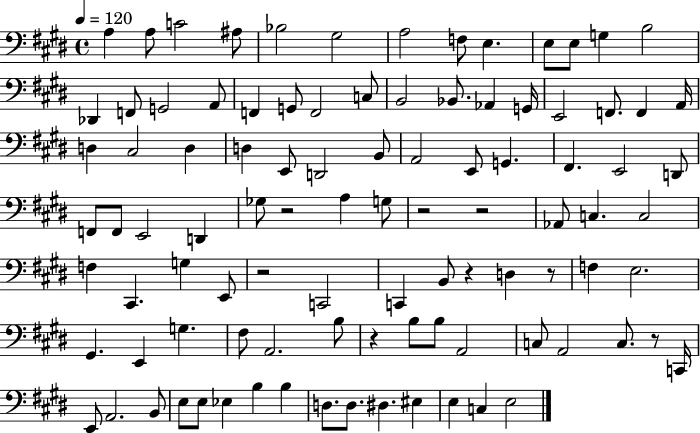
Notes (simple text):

A3/q A3/e C4/h A#3/e Bb3/h G#3/h A3/h F3/e E3/q. E3/e E3/e G3/q B3/h Db2/q F2/e G2/h A2/e F2/q G2/e F2/h C3/e B2/h Bb2/e. Ab2/q G2/s E2/h F2/e. F2/q A2/s D3/q C#3/h D3/q D3/q E2/e D2/h B2/e A2/h E2/e G2/q. F#2/q. E2/h D2/e F2/e F2/e E2/h D2/q Gb3/e R/h A3/q G3/e R/h R/h Ab2/e C3/q. C3/h F3/q C#2/q. G3/q E2/e R/h C2/h C2/q B2/e R/q D3/q R/e F3/q E3/h. G#2/q. E2/q G3/q. F#3/e A2/h. B3/e R/q B3/e B3/e A2/h C3/e A2/h C3/e. R/e C2/s E2/e A2/h. B2/e E3/e E3/e Eb3/q B3/q B3/q D3/e. D3/e. D#3/q. E#3/q E3/q C3/q E3/h